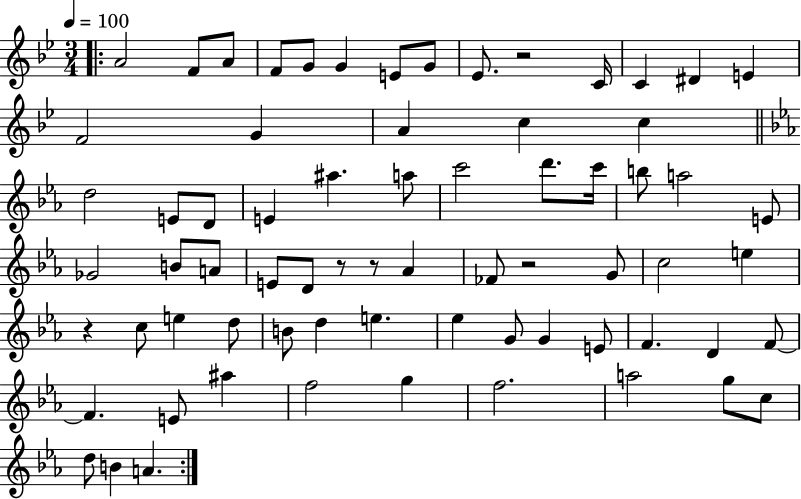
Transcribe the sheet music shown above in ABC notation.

X:1
T:
M:3/4
L:1/8
Q:1/4=100
K:Bb
|: A4 F A | F G G2 =E G | E3/2 z4 C/2 | C2 ^D2 =E2 |
F4 G2 | A2 c2 c2 ||
K:Eb
d4 =E D | =E2 ^a3 =a | c'4 d'3/2 c'/2 | =b =a4 =E |
_G4 =B =A | =E D z z A2 | _F z4 G | c4 =e2 |
z2 c =e2 d | =B d2 =e3 | e2 G G2 =E | F3 D2 F- |
F3 =E ^a2 | f4 g2 | f6 | =a4 g c |
d =B2 =A3 :|